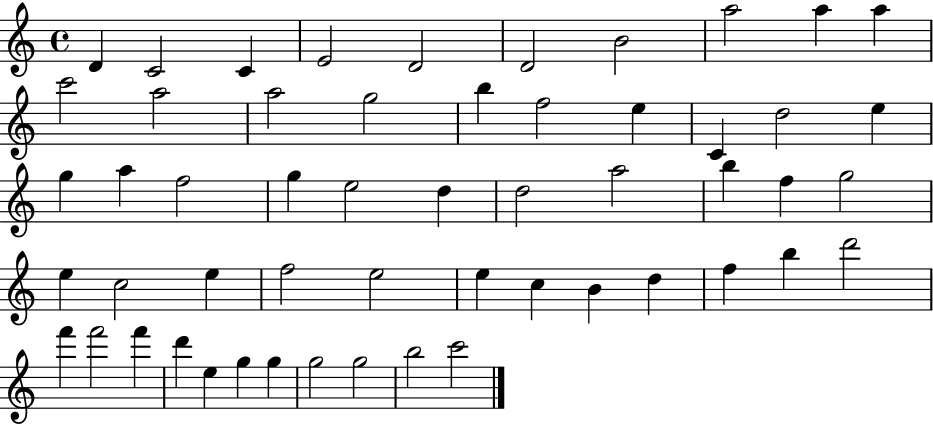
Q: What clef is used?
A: treble